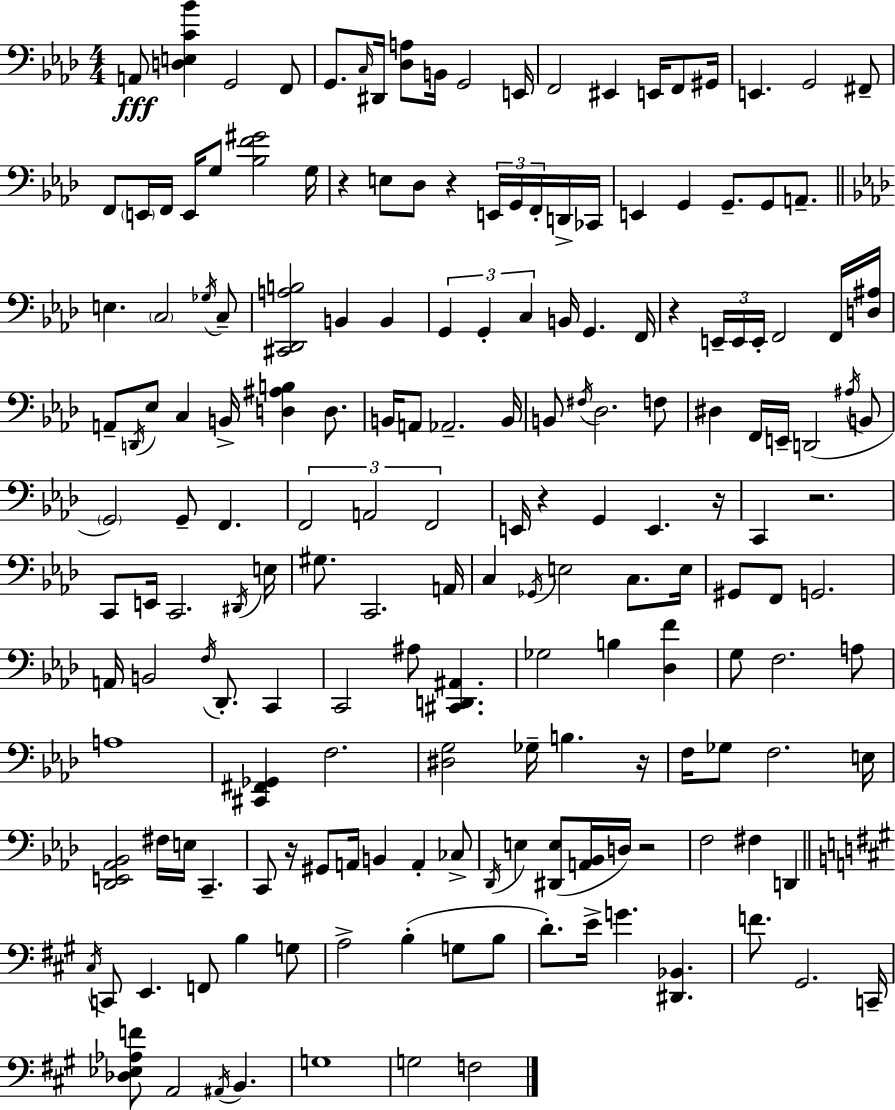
{
  \clef bass
  \numericTimeSignature
  \time 4/4
  \key f \minor
  a,8\fff <d e c' bes'>4 g,2 f,8 | g,8. \grace { c16 } dis,16 <des a>8 b,16 g,2 e,16 | f,2 eis,4 e,16 f,8 gis,16 | e,4. g,2 fis,8-- | \break f,8 \parenthesize e,16 f,16 e,16 g8 <bes f' gis'>2 g16 | r4 e8 des8 r4 \tuplet 3/2 { e,16 g,16 f,16-. } d,16-> ces,16 | e,4 g,4 g,8.-- g,8 a,8.-- | \bar "||" \break \key f \minor e4. \parenthesize c2 \acciaccatura { ges16 } c8-- | <cis, des, a b>2 b,4 b,4 | \tuplet 3/2 { g,4 g,4-. c4 } b,16 g,4. f,16 | r4 \tuplet 3/2 { e,16-- e,16 e,16-. } f,2 f,16 <d ais>16 | \break a,8-- \acciaccatura { d,16 } ees8 c4 b,16-> <d ais b>4 d8. | b,16 a,8 aes,2.-- b,16 | b,8 \acciaccatura { fis16 } des2. f8 | dis4 f,16 e,16-- d,2( \acciaccatura { ais16 } b,8 | \break \parenthesize g,2) g,8-- f,4. | \tuplet 3/2 { f,2 a,2 f,2 } | e,16 r4 g,4 e,4. r16 | c,4 r2. | \break c,8 e,16 c,2. \acciaccatura { dis,16 } e16 | gis8. c,2. a,16 | c4 \acciaccatura { ges,16 } e2 c8. e16 | gis,8 f,8 g,2. | \break a,16 b,2 \acciaccatura { f16 } des,8.-. c,4 | c,2 ais8 <cis, d, ais,>4. | ges2 b4 <des f'>4 | g8 f2. a8 | \break a1 | <cis, fis, ges,>4 f2. | <dis g>2 ges16-- b4. r16 | f16 ges8 f2. e16 | \break <des, e, aes, bes,>2 fis16 e16 c,4.-- | c,8 r16 gis,8 a,16 b,4 a,4-. ces8-> | \acciaccatura { des,16 } e4 <dis, e>8( <a, bes,>16 d16) r2 | f2 fis4 d,4 | \break \bar "||" \break \key a \major \acciaccatura { cis16 } c,8 e,4. f,8 b4 g8 | a2-> b4-.( g8 b8 | d'8.-.) e'16-> g'4. <dis, bes,>4. | f'8. gis,2. c,16-- | \break <des ees aes f'>8 a,2 \acciaccatura { ais,16 } b,4. | g1 | g2 f2 | \bar "|."
}